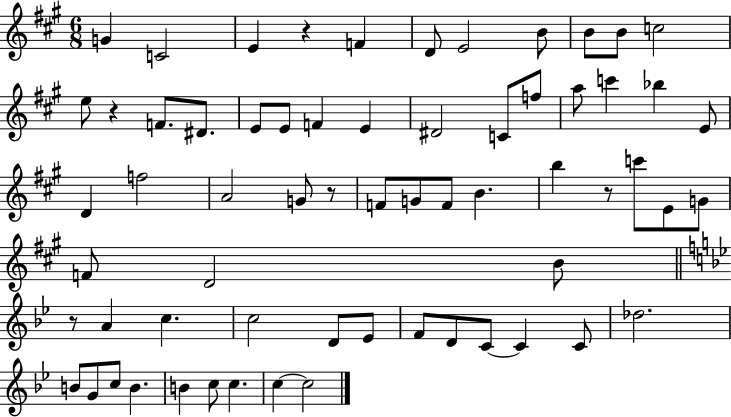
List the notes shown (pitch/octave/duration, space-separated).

G4/q C4/h E4/q R/q F4/q D4/e E4/h B4/e B4/e B4/e C5/h E5/e R/q F4/e. D#4/e. E4/e E4/e F4/q E4/q D#4/h C4/e F5/e A5/e C6/q Bb5/q E4/e D4/q F5/h A4/h G4/e R/e F4/e G4/e F4/e B4/q. B5/q R/e C6/e E4/e G4/e F4/e D4/h B4/e R/e A4/q C5/q. C5/h D4/e Eb4/e F4/e D4/e C4/e C4/q C4/e Db5/h. B4/e G4/e C5/e B4/q. B4/q C5/e C5/q. C5/q C5/h